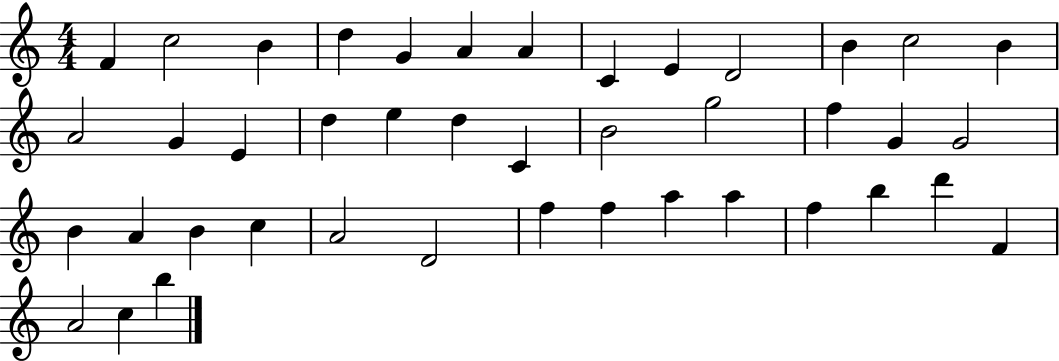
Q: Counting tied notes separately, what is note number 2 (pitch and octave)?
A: C5